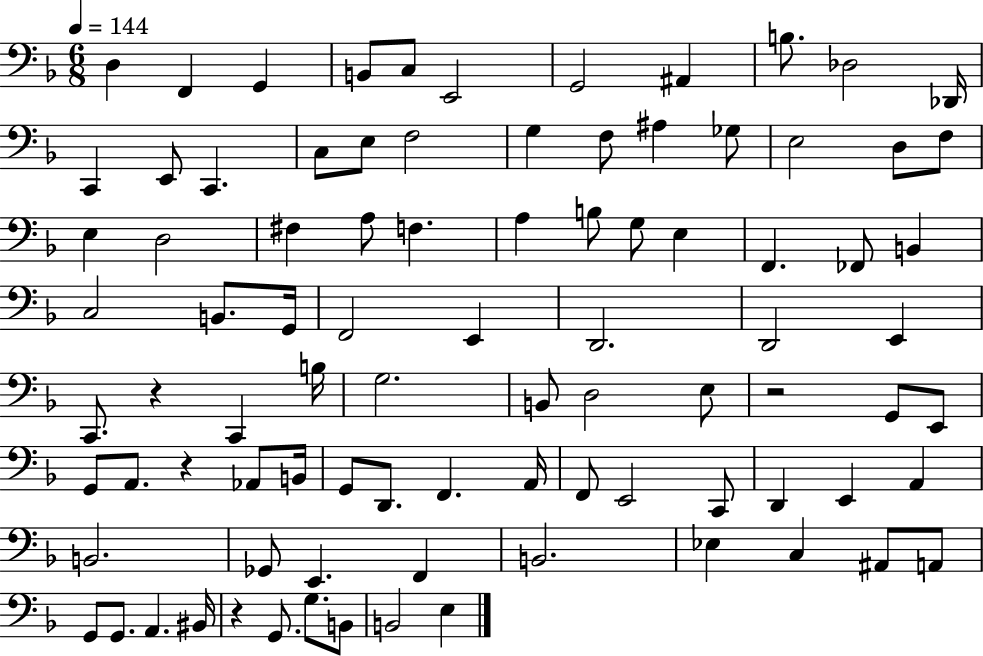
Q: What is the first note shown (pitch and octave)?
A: D3